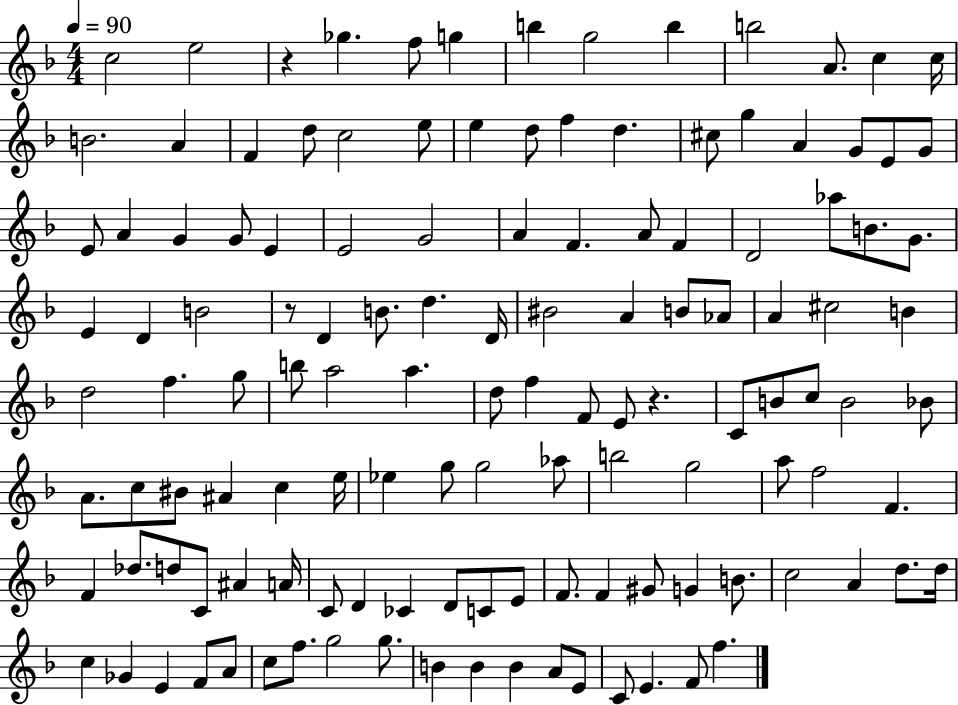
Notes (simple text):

C5/h E5/h R/q Gb5/q. F5/e G5/q B5/q G5/h B5/q B5/h A4/e. C5/q C5/s B4/h. A4/q F4/q D5/e C5/h E5/e E5/q D5/e F5/q D5/q. C#5/e G5/q A4/q G4/e E4/e G4/e E4/e A4/q G4/q G4/e E4/q E4/h G4/h A4/q F4/q. A4/e F4/q D4/h Ab5/e B4/e. G4/e. E4/q D4/q B4/h R/e D4/q B4/e. D5/q. D4/s B#4/h A4/q B4/e Ab4/e A4/q C#5/h B4/q D5/h F5/q. G5/e B5/e A5/h A5/q. D5/e F5/q F4/e E4/e R/q. C4/e B4/e C5/e B4/h Bb4/e A4/e. C5/e B#4/e A#4/q C5/q E5/s Eb5/q G5/e G5/h Ab5/e B5/h G5/h A5/e F5/h F4/q. F4/q Db5/e. D5/e C4/e A#4/q A4/s C4/e D4/q Cb4/q D4/e C4/e E4/e F4/e. F4/q G#4/e G4/q B4/e. C5/h A4/q D5/e. D5/s C5/q Gb4/q E4/q F4/e A4/e C5/e F5/e. G5/h G5/e. B4/q B4/q B4/q A4/e E4/e C4/e E4/q. F4/e F5/q.